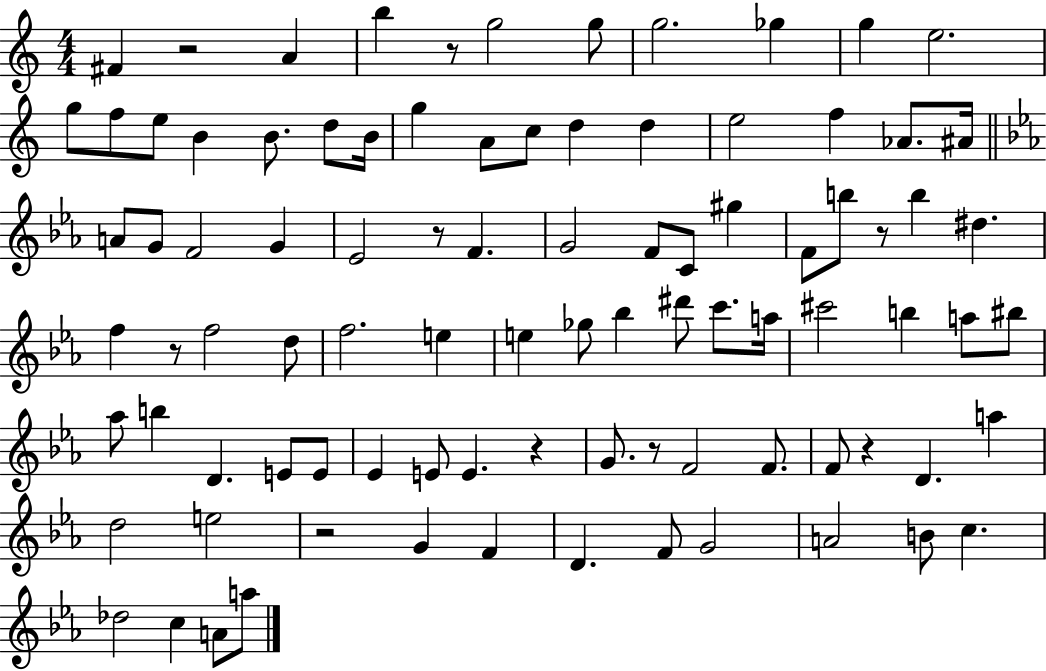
{
  \clef treble
  \numericTimeSignature
  \time 4/4
  \key c \major
  fis'4 r2 a'4 | b''4 r8 g''2 g''8 | g''2. ges''4 | g''4 e''2. | \break g''8 f''8 e''8 b'4 b'8. d''8 b'16 | g''4 a'8 c''8 d''4 d''4 | e''2 f''4 aes'8. ais'16 | \bar "||" \break \key ees \major a'8 g'8 f'2 g'4 | ees'2 r8 f'4. | g'2 f'8 c'8 gis''4 | f'8 b''8 r8 b''4 dis''4. | \break f''4 r8 f''2 d''8 | f''2. e''4 | e''4 ges''8 bes''4 dis'''8 c'''8. a''16 | cis'''2 b''4 a''8 bis''8 | \break aes''8 b''4 d'4. e'8 e'8 | ees'4 e'8 e'4. r4 | g'8. r8 f'2 f'8. | f'8 r4 d'4. a''4 | \break d''2 e''2 | r2 g'4 f'4 | d'4. f'8 g'2 | a'2 b'8 c''4. | \break des''2 c''4 a'8 a''8 | \bar "|."
}